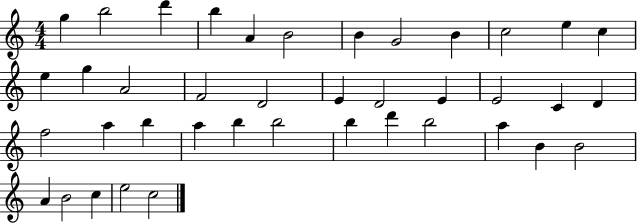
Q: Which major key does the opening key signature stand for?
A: C major